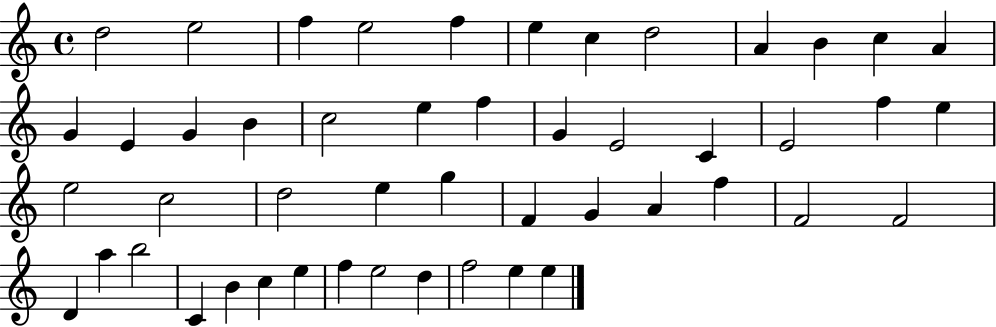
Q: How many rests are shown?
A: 0